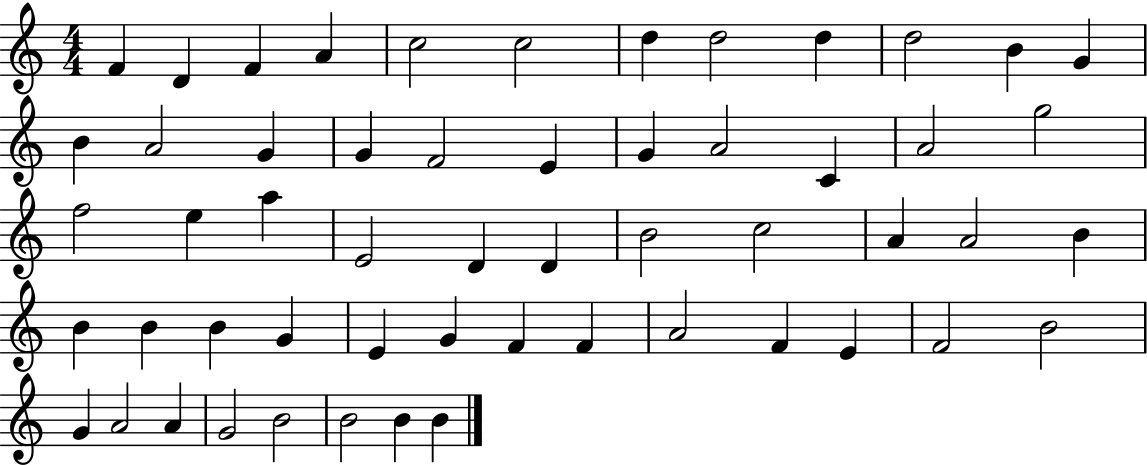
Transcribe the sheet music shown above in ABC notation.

X:1
T:
M:4/4
L:1/8
K:C
F2 D2 F2 A2 | c4 c4 | d2 d4 d2 | d4 B2 G2 |
B2 A4 G2 | G2 F4 E2 | G2 A4 C2 | A4 g4 |
f4 e2 a2 | E4 D2 D2 | B4 c4 | A2 A4 B2 |
B2 B2 B2 G2 | E2 G2 F2 F2 | A4 F2 E2 | F4 B4 |
G2 A4 A2 | G4 B4 | B4 B2 B2 |]